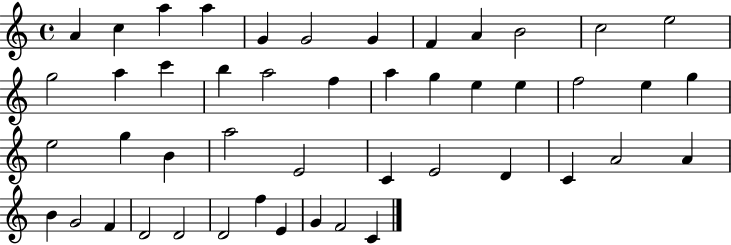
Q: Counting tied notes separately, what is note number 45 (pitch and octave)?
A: G4